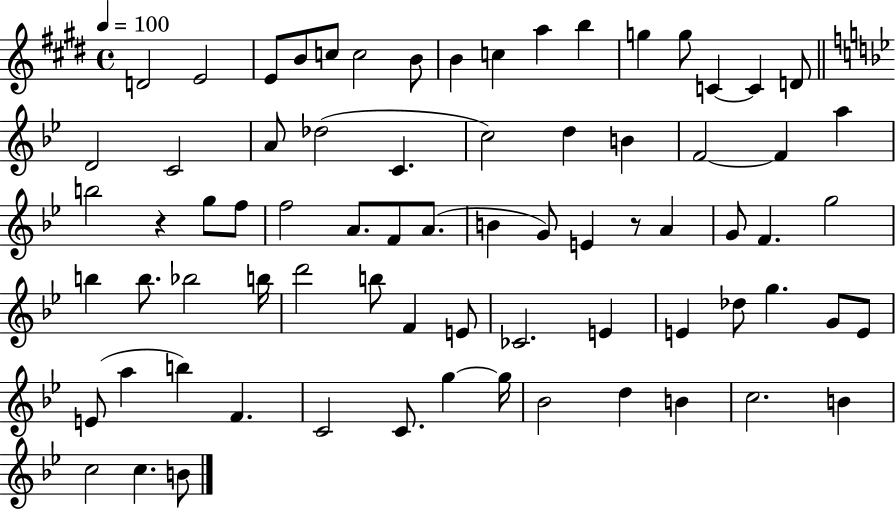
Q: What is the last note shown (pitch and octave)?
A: B4